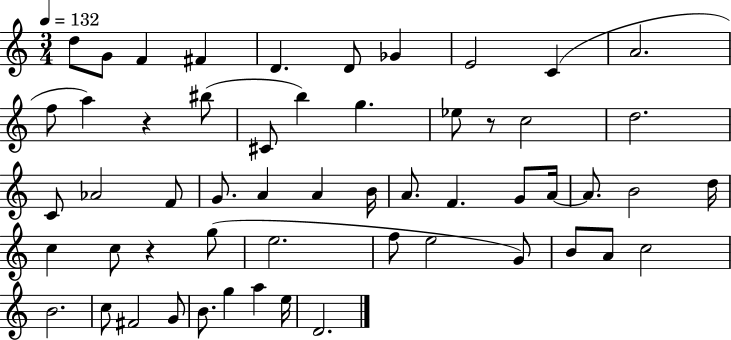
{
  \clef treble
  \numericTimeSignature
  \time 3/4
  \key c \major
  \tempo 4 = 132
  d''8 g'8 f'4 fis'4 | d'4. d'8 ges'4 | e'2 c'4( | a'2. | \break f''8 a''4) r4 bis''8( | cis'8 b''4) g''4. | ees''8 r8 c''2 | d''2. | \break c'8 aes'2 f'8 | g'8. a'4 a'4 b'16 | a'8. f'4. g'8 a'16~ | a'8. b'2 d''16 | \break c''4 c''8 r4 g''8( | e''2. | f''8 e''2 g'8) | b'8 a'8 c''2 | \break b'2. | c''8 fis'2 g'8 | b'8. g''4 a''4 e''16 | d'2. | \break \bar "|."
}